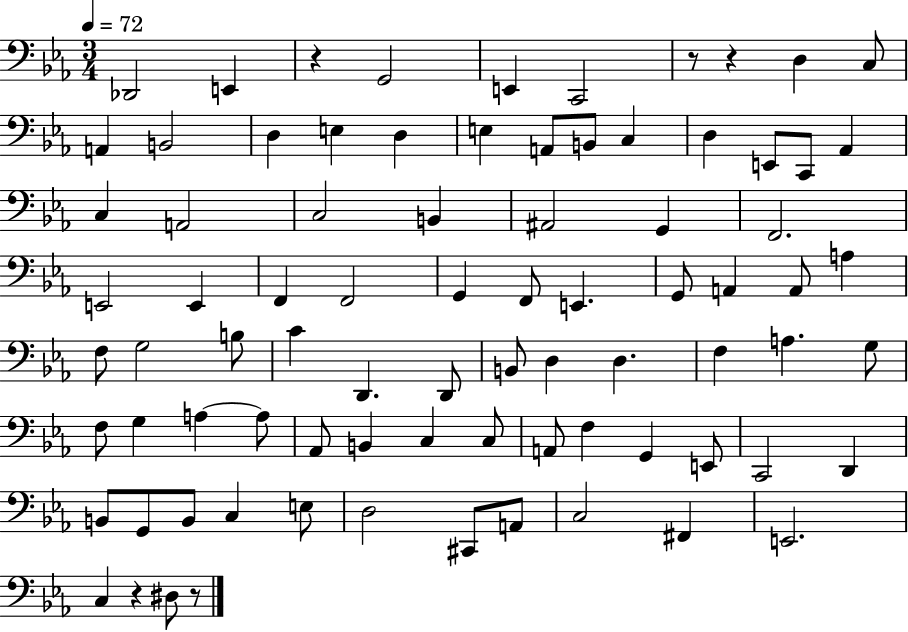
Db2/h E2/q R/q G2/h E2/q C2/h R/e R/q D3/q C3/e A2/q B2/h D3/q E3/q D3/q E3/q A2/e B2/e C3/q D3/q E2/e C2/e Ab2/q C3/q A2/h C3/h B2/q A#2/h G2/q F2/h. E2/h E2/q F2/q F2/h G2/q F2/e E2/q. G2/e A2/q A2/e A3/q F3/e G3/h B3/e C4/q D2/q. D2/e B2/e D3/q D3/q. F3/q A3/q. G3/e F3/e G3/q A3/q A3/e Ab2/e B2/q C3/q C3/e A2/e F3/q G2/q E2/e C2/h D2/q B2/e G2/e B2/e C3/q E3/e D3/h C#2/e A2/e C3/h F#2/q E2/h. C3/q R/q D#3/e R/e